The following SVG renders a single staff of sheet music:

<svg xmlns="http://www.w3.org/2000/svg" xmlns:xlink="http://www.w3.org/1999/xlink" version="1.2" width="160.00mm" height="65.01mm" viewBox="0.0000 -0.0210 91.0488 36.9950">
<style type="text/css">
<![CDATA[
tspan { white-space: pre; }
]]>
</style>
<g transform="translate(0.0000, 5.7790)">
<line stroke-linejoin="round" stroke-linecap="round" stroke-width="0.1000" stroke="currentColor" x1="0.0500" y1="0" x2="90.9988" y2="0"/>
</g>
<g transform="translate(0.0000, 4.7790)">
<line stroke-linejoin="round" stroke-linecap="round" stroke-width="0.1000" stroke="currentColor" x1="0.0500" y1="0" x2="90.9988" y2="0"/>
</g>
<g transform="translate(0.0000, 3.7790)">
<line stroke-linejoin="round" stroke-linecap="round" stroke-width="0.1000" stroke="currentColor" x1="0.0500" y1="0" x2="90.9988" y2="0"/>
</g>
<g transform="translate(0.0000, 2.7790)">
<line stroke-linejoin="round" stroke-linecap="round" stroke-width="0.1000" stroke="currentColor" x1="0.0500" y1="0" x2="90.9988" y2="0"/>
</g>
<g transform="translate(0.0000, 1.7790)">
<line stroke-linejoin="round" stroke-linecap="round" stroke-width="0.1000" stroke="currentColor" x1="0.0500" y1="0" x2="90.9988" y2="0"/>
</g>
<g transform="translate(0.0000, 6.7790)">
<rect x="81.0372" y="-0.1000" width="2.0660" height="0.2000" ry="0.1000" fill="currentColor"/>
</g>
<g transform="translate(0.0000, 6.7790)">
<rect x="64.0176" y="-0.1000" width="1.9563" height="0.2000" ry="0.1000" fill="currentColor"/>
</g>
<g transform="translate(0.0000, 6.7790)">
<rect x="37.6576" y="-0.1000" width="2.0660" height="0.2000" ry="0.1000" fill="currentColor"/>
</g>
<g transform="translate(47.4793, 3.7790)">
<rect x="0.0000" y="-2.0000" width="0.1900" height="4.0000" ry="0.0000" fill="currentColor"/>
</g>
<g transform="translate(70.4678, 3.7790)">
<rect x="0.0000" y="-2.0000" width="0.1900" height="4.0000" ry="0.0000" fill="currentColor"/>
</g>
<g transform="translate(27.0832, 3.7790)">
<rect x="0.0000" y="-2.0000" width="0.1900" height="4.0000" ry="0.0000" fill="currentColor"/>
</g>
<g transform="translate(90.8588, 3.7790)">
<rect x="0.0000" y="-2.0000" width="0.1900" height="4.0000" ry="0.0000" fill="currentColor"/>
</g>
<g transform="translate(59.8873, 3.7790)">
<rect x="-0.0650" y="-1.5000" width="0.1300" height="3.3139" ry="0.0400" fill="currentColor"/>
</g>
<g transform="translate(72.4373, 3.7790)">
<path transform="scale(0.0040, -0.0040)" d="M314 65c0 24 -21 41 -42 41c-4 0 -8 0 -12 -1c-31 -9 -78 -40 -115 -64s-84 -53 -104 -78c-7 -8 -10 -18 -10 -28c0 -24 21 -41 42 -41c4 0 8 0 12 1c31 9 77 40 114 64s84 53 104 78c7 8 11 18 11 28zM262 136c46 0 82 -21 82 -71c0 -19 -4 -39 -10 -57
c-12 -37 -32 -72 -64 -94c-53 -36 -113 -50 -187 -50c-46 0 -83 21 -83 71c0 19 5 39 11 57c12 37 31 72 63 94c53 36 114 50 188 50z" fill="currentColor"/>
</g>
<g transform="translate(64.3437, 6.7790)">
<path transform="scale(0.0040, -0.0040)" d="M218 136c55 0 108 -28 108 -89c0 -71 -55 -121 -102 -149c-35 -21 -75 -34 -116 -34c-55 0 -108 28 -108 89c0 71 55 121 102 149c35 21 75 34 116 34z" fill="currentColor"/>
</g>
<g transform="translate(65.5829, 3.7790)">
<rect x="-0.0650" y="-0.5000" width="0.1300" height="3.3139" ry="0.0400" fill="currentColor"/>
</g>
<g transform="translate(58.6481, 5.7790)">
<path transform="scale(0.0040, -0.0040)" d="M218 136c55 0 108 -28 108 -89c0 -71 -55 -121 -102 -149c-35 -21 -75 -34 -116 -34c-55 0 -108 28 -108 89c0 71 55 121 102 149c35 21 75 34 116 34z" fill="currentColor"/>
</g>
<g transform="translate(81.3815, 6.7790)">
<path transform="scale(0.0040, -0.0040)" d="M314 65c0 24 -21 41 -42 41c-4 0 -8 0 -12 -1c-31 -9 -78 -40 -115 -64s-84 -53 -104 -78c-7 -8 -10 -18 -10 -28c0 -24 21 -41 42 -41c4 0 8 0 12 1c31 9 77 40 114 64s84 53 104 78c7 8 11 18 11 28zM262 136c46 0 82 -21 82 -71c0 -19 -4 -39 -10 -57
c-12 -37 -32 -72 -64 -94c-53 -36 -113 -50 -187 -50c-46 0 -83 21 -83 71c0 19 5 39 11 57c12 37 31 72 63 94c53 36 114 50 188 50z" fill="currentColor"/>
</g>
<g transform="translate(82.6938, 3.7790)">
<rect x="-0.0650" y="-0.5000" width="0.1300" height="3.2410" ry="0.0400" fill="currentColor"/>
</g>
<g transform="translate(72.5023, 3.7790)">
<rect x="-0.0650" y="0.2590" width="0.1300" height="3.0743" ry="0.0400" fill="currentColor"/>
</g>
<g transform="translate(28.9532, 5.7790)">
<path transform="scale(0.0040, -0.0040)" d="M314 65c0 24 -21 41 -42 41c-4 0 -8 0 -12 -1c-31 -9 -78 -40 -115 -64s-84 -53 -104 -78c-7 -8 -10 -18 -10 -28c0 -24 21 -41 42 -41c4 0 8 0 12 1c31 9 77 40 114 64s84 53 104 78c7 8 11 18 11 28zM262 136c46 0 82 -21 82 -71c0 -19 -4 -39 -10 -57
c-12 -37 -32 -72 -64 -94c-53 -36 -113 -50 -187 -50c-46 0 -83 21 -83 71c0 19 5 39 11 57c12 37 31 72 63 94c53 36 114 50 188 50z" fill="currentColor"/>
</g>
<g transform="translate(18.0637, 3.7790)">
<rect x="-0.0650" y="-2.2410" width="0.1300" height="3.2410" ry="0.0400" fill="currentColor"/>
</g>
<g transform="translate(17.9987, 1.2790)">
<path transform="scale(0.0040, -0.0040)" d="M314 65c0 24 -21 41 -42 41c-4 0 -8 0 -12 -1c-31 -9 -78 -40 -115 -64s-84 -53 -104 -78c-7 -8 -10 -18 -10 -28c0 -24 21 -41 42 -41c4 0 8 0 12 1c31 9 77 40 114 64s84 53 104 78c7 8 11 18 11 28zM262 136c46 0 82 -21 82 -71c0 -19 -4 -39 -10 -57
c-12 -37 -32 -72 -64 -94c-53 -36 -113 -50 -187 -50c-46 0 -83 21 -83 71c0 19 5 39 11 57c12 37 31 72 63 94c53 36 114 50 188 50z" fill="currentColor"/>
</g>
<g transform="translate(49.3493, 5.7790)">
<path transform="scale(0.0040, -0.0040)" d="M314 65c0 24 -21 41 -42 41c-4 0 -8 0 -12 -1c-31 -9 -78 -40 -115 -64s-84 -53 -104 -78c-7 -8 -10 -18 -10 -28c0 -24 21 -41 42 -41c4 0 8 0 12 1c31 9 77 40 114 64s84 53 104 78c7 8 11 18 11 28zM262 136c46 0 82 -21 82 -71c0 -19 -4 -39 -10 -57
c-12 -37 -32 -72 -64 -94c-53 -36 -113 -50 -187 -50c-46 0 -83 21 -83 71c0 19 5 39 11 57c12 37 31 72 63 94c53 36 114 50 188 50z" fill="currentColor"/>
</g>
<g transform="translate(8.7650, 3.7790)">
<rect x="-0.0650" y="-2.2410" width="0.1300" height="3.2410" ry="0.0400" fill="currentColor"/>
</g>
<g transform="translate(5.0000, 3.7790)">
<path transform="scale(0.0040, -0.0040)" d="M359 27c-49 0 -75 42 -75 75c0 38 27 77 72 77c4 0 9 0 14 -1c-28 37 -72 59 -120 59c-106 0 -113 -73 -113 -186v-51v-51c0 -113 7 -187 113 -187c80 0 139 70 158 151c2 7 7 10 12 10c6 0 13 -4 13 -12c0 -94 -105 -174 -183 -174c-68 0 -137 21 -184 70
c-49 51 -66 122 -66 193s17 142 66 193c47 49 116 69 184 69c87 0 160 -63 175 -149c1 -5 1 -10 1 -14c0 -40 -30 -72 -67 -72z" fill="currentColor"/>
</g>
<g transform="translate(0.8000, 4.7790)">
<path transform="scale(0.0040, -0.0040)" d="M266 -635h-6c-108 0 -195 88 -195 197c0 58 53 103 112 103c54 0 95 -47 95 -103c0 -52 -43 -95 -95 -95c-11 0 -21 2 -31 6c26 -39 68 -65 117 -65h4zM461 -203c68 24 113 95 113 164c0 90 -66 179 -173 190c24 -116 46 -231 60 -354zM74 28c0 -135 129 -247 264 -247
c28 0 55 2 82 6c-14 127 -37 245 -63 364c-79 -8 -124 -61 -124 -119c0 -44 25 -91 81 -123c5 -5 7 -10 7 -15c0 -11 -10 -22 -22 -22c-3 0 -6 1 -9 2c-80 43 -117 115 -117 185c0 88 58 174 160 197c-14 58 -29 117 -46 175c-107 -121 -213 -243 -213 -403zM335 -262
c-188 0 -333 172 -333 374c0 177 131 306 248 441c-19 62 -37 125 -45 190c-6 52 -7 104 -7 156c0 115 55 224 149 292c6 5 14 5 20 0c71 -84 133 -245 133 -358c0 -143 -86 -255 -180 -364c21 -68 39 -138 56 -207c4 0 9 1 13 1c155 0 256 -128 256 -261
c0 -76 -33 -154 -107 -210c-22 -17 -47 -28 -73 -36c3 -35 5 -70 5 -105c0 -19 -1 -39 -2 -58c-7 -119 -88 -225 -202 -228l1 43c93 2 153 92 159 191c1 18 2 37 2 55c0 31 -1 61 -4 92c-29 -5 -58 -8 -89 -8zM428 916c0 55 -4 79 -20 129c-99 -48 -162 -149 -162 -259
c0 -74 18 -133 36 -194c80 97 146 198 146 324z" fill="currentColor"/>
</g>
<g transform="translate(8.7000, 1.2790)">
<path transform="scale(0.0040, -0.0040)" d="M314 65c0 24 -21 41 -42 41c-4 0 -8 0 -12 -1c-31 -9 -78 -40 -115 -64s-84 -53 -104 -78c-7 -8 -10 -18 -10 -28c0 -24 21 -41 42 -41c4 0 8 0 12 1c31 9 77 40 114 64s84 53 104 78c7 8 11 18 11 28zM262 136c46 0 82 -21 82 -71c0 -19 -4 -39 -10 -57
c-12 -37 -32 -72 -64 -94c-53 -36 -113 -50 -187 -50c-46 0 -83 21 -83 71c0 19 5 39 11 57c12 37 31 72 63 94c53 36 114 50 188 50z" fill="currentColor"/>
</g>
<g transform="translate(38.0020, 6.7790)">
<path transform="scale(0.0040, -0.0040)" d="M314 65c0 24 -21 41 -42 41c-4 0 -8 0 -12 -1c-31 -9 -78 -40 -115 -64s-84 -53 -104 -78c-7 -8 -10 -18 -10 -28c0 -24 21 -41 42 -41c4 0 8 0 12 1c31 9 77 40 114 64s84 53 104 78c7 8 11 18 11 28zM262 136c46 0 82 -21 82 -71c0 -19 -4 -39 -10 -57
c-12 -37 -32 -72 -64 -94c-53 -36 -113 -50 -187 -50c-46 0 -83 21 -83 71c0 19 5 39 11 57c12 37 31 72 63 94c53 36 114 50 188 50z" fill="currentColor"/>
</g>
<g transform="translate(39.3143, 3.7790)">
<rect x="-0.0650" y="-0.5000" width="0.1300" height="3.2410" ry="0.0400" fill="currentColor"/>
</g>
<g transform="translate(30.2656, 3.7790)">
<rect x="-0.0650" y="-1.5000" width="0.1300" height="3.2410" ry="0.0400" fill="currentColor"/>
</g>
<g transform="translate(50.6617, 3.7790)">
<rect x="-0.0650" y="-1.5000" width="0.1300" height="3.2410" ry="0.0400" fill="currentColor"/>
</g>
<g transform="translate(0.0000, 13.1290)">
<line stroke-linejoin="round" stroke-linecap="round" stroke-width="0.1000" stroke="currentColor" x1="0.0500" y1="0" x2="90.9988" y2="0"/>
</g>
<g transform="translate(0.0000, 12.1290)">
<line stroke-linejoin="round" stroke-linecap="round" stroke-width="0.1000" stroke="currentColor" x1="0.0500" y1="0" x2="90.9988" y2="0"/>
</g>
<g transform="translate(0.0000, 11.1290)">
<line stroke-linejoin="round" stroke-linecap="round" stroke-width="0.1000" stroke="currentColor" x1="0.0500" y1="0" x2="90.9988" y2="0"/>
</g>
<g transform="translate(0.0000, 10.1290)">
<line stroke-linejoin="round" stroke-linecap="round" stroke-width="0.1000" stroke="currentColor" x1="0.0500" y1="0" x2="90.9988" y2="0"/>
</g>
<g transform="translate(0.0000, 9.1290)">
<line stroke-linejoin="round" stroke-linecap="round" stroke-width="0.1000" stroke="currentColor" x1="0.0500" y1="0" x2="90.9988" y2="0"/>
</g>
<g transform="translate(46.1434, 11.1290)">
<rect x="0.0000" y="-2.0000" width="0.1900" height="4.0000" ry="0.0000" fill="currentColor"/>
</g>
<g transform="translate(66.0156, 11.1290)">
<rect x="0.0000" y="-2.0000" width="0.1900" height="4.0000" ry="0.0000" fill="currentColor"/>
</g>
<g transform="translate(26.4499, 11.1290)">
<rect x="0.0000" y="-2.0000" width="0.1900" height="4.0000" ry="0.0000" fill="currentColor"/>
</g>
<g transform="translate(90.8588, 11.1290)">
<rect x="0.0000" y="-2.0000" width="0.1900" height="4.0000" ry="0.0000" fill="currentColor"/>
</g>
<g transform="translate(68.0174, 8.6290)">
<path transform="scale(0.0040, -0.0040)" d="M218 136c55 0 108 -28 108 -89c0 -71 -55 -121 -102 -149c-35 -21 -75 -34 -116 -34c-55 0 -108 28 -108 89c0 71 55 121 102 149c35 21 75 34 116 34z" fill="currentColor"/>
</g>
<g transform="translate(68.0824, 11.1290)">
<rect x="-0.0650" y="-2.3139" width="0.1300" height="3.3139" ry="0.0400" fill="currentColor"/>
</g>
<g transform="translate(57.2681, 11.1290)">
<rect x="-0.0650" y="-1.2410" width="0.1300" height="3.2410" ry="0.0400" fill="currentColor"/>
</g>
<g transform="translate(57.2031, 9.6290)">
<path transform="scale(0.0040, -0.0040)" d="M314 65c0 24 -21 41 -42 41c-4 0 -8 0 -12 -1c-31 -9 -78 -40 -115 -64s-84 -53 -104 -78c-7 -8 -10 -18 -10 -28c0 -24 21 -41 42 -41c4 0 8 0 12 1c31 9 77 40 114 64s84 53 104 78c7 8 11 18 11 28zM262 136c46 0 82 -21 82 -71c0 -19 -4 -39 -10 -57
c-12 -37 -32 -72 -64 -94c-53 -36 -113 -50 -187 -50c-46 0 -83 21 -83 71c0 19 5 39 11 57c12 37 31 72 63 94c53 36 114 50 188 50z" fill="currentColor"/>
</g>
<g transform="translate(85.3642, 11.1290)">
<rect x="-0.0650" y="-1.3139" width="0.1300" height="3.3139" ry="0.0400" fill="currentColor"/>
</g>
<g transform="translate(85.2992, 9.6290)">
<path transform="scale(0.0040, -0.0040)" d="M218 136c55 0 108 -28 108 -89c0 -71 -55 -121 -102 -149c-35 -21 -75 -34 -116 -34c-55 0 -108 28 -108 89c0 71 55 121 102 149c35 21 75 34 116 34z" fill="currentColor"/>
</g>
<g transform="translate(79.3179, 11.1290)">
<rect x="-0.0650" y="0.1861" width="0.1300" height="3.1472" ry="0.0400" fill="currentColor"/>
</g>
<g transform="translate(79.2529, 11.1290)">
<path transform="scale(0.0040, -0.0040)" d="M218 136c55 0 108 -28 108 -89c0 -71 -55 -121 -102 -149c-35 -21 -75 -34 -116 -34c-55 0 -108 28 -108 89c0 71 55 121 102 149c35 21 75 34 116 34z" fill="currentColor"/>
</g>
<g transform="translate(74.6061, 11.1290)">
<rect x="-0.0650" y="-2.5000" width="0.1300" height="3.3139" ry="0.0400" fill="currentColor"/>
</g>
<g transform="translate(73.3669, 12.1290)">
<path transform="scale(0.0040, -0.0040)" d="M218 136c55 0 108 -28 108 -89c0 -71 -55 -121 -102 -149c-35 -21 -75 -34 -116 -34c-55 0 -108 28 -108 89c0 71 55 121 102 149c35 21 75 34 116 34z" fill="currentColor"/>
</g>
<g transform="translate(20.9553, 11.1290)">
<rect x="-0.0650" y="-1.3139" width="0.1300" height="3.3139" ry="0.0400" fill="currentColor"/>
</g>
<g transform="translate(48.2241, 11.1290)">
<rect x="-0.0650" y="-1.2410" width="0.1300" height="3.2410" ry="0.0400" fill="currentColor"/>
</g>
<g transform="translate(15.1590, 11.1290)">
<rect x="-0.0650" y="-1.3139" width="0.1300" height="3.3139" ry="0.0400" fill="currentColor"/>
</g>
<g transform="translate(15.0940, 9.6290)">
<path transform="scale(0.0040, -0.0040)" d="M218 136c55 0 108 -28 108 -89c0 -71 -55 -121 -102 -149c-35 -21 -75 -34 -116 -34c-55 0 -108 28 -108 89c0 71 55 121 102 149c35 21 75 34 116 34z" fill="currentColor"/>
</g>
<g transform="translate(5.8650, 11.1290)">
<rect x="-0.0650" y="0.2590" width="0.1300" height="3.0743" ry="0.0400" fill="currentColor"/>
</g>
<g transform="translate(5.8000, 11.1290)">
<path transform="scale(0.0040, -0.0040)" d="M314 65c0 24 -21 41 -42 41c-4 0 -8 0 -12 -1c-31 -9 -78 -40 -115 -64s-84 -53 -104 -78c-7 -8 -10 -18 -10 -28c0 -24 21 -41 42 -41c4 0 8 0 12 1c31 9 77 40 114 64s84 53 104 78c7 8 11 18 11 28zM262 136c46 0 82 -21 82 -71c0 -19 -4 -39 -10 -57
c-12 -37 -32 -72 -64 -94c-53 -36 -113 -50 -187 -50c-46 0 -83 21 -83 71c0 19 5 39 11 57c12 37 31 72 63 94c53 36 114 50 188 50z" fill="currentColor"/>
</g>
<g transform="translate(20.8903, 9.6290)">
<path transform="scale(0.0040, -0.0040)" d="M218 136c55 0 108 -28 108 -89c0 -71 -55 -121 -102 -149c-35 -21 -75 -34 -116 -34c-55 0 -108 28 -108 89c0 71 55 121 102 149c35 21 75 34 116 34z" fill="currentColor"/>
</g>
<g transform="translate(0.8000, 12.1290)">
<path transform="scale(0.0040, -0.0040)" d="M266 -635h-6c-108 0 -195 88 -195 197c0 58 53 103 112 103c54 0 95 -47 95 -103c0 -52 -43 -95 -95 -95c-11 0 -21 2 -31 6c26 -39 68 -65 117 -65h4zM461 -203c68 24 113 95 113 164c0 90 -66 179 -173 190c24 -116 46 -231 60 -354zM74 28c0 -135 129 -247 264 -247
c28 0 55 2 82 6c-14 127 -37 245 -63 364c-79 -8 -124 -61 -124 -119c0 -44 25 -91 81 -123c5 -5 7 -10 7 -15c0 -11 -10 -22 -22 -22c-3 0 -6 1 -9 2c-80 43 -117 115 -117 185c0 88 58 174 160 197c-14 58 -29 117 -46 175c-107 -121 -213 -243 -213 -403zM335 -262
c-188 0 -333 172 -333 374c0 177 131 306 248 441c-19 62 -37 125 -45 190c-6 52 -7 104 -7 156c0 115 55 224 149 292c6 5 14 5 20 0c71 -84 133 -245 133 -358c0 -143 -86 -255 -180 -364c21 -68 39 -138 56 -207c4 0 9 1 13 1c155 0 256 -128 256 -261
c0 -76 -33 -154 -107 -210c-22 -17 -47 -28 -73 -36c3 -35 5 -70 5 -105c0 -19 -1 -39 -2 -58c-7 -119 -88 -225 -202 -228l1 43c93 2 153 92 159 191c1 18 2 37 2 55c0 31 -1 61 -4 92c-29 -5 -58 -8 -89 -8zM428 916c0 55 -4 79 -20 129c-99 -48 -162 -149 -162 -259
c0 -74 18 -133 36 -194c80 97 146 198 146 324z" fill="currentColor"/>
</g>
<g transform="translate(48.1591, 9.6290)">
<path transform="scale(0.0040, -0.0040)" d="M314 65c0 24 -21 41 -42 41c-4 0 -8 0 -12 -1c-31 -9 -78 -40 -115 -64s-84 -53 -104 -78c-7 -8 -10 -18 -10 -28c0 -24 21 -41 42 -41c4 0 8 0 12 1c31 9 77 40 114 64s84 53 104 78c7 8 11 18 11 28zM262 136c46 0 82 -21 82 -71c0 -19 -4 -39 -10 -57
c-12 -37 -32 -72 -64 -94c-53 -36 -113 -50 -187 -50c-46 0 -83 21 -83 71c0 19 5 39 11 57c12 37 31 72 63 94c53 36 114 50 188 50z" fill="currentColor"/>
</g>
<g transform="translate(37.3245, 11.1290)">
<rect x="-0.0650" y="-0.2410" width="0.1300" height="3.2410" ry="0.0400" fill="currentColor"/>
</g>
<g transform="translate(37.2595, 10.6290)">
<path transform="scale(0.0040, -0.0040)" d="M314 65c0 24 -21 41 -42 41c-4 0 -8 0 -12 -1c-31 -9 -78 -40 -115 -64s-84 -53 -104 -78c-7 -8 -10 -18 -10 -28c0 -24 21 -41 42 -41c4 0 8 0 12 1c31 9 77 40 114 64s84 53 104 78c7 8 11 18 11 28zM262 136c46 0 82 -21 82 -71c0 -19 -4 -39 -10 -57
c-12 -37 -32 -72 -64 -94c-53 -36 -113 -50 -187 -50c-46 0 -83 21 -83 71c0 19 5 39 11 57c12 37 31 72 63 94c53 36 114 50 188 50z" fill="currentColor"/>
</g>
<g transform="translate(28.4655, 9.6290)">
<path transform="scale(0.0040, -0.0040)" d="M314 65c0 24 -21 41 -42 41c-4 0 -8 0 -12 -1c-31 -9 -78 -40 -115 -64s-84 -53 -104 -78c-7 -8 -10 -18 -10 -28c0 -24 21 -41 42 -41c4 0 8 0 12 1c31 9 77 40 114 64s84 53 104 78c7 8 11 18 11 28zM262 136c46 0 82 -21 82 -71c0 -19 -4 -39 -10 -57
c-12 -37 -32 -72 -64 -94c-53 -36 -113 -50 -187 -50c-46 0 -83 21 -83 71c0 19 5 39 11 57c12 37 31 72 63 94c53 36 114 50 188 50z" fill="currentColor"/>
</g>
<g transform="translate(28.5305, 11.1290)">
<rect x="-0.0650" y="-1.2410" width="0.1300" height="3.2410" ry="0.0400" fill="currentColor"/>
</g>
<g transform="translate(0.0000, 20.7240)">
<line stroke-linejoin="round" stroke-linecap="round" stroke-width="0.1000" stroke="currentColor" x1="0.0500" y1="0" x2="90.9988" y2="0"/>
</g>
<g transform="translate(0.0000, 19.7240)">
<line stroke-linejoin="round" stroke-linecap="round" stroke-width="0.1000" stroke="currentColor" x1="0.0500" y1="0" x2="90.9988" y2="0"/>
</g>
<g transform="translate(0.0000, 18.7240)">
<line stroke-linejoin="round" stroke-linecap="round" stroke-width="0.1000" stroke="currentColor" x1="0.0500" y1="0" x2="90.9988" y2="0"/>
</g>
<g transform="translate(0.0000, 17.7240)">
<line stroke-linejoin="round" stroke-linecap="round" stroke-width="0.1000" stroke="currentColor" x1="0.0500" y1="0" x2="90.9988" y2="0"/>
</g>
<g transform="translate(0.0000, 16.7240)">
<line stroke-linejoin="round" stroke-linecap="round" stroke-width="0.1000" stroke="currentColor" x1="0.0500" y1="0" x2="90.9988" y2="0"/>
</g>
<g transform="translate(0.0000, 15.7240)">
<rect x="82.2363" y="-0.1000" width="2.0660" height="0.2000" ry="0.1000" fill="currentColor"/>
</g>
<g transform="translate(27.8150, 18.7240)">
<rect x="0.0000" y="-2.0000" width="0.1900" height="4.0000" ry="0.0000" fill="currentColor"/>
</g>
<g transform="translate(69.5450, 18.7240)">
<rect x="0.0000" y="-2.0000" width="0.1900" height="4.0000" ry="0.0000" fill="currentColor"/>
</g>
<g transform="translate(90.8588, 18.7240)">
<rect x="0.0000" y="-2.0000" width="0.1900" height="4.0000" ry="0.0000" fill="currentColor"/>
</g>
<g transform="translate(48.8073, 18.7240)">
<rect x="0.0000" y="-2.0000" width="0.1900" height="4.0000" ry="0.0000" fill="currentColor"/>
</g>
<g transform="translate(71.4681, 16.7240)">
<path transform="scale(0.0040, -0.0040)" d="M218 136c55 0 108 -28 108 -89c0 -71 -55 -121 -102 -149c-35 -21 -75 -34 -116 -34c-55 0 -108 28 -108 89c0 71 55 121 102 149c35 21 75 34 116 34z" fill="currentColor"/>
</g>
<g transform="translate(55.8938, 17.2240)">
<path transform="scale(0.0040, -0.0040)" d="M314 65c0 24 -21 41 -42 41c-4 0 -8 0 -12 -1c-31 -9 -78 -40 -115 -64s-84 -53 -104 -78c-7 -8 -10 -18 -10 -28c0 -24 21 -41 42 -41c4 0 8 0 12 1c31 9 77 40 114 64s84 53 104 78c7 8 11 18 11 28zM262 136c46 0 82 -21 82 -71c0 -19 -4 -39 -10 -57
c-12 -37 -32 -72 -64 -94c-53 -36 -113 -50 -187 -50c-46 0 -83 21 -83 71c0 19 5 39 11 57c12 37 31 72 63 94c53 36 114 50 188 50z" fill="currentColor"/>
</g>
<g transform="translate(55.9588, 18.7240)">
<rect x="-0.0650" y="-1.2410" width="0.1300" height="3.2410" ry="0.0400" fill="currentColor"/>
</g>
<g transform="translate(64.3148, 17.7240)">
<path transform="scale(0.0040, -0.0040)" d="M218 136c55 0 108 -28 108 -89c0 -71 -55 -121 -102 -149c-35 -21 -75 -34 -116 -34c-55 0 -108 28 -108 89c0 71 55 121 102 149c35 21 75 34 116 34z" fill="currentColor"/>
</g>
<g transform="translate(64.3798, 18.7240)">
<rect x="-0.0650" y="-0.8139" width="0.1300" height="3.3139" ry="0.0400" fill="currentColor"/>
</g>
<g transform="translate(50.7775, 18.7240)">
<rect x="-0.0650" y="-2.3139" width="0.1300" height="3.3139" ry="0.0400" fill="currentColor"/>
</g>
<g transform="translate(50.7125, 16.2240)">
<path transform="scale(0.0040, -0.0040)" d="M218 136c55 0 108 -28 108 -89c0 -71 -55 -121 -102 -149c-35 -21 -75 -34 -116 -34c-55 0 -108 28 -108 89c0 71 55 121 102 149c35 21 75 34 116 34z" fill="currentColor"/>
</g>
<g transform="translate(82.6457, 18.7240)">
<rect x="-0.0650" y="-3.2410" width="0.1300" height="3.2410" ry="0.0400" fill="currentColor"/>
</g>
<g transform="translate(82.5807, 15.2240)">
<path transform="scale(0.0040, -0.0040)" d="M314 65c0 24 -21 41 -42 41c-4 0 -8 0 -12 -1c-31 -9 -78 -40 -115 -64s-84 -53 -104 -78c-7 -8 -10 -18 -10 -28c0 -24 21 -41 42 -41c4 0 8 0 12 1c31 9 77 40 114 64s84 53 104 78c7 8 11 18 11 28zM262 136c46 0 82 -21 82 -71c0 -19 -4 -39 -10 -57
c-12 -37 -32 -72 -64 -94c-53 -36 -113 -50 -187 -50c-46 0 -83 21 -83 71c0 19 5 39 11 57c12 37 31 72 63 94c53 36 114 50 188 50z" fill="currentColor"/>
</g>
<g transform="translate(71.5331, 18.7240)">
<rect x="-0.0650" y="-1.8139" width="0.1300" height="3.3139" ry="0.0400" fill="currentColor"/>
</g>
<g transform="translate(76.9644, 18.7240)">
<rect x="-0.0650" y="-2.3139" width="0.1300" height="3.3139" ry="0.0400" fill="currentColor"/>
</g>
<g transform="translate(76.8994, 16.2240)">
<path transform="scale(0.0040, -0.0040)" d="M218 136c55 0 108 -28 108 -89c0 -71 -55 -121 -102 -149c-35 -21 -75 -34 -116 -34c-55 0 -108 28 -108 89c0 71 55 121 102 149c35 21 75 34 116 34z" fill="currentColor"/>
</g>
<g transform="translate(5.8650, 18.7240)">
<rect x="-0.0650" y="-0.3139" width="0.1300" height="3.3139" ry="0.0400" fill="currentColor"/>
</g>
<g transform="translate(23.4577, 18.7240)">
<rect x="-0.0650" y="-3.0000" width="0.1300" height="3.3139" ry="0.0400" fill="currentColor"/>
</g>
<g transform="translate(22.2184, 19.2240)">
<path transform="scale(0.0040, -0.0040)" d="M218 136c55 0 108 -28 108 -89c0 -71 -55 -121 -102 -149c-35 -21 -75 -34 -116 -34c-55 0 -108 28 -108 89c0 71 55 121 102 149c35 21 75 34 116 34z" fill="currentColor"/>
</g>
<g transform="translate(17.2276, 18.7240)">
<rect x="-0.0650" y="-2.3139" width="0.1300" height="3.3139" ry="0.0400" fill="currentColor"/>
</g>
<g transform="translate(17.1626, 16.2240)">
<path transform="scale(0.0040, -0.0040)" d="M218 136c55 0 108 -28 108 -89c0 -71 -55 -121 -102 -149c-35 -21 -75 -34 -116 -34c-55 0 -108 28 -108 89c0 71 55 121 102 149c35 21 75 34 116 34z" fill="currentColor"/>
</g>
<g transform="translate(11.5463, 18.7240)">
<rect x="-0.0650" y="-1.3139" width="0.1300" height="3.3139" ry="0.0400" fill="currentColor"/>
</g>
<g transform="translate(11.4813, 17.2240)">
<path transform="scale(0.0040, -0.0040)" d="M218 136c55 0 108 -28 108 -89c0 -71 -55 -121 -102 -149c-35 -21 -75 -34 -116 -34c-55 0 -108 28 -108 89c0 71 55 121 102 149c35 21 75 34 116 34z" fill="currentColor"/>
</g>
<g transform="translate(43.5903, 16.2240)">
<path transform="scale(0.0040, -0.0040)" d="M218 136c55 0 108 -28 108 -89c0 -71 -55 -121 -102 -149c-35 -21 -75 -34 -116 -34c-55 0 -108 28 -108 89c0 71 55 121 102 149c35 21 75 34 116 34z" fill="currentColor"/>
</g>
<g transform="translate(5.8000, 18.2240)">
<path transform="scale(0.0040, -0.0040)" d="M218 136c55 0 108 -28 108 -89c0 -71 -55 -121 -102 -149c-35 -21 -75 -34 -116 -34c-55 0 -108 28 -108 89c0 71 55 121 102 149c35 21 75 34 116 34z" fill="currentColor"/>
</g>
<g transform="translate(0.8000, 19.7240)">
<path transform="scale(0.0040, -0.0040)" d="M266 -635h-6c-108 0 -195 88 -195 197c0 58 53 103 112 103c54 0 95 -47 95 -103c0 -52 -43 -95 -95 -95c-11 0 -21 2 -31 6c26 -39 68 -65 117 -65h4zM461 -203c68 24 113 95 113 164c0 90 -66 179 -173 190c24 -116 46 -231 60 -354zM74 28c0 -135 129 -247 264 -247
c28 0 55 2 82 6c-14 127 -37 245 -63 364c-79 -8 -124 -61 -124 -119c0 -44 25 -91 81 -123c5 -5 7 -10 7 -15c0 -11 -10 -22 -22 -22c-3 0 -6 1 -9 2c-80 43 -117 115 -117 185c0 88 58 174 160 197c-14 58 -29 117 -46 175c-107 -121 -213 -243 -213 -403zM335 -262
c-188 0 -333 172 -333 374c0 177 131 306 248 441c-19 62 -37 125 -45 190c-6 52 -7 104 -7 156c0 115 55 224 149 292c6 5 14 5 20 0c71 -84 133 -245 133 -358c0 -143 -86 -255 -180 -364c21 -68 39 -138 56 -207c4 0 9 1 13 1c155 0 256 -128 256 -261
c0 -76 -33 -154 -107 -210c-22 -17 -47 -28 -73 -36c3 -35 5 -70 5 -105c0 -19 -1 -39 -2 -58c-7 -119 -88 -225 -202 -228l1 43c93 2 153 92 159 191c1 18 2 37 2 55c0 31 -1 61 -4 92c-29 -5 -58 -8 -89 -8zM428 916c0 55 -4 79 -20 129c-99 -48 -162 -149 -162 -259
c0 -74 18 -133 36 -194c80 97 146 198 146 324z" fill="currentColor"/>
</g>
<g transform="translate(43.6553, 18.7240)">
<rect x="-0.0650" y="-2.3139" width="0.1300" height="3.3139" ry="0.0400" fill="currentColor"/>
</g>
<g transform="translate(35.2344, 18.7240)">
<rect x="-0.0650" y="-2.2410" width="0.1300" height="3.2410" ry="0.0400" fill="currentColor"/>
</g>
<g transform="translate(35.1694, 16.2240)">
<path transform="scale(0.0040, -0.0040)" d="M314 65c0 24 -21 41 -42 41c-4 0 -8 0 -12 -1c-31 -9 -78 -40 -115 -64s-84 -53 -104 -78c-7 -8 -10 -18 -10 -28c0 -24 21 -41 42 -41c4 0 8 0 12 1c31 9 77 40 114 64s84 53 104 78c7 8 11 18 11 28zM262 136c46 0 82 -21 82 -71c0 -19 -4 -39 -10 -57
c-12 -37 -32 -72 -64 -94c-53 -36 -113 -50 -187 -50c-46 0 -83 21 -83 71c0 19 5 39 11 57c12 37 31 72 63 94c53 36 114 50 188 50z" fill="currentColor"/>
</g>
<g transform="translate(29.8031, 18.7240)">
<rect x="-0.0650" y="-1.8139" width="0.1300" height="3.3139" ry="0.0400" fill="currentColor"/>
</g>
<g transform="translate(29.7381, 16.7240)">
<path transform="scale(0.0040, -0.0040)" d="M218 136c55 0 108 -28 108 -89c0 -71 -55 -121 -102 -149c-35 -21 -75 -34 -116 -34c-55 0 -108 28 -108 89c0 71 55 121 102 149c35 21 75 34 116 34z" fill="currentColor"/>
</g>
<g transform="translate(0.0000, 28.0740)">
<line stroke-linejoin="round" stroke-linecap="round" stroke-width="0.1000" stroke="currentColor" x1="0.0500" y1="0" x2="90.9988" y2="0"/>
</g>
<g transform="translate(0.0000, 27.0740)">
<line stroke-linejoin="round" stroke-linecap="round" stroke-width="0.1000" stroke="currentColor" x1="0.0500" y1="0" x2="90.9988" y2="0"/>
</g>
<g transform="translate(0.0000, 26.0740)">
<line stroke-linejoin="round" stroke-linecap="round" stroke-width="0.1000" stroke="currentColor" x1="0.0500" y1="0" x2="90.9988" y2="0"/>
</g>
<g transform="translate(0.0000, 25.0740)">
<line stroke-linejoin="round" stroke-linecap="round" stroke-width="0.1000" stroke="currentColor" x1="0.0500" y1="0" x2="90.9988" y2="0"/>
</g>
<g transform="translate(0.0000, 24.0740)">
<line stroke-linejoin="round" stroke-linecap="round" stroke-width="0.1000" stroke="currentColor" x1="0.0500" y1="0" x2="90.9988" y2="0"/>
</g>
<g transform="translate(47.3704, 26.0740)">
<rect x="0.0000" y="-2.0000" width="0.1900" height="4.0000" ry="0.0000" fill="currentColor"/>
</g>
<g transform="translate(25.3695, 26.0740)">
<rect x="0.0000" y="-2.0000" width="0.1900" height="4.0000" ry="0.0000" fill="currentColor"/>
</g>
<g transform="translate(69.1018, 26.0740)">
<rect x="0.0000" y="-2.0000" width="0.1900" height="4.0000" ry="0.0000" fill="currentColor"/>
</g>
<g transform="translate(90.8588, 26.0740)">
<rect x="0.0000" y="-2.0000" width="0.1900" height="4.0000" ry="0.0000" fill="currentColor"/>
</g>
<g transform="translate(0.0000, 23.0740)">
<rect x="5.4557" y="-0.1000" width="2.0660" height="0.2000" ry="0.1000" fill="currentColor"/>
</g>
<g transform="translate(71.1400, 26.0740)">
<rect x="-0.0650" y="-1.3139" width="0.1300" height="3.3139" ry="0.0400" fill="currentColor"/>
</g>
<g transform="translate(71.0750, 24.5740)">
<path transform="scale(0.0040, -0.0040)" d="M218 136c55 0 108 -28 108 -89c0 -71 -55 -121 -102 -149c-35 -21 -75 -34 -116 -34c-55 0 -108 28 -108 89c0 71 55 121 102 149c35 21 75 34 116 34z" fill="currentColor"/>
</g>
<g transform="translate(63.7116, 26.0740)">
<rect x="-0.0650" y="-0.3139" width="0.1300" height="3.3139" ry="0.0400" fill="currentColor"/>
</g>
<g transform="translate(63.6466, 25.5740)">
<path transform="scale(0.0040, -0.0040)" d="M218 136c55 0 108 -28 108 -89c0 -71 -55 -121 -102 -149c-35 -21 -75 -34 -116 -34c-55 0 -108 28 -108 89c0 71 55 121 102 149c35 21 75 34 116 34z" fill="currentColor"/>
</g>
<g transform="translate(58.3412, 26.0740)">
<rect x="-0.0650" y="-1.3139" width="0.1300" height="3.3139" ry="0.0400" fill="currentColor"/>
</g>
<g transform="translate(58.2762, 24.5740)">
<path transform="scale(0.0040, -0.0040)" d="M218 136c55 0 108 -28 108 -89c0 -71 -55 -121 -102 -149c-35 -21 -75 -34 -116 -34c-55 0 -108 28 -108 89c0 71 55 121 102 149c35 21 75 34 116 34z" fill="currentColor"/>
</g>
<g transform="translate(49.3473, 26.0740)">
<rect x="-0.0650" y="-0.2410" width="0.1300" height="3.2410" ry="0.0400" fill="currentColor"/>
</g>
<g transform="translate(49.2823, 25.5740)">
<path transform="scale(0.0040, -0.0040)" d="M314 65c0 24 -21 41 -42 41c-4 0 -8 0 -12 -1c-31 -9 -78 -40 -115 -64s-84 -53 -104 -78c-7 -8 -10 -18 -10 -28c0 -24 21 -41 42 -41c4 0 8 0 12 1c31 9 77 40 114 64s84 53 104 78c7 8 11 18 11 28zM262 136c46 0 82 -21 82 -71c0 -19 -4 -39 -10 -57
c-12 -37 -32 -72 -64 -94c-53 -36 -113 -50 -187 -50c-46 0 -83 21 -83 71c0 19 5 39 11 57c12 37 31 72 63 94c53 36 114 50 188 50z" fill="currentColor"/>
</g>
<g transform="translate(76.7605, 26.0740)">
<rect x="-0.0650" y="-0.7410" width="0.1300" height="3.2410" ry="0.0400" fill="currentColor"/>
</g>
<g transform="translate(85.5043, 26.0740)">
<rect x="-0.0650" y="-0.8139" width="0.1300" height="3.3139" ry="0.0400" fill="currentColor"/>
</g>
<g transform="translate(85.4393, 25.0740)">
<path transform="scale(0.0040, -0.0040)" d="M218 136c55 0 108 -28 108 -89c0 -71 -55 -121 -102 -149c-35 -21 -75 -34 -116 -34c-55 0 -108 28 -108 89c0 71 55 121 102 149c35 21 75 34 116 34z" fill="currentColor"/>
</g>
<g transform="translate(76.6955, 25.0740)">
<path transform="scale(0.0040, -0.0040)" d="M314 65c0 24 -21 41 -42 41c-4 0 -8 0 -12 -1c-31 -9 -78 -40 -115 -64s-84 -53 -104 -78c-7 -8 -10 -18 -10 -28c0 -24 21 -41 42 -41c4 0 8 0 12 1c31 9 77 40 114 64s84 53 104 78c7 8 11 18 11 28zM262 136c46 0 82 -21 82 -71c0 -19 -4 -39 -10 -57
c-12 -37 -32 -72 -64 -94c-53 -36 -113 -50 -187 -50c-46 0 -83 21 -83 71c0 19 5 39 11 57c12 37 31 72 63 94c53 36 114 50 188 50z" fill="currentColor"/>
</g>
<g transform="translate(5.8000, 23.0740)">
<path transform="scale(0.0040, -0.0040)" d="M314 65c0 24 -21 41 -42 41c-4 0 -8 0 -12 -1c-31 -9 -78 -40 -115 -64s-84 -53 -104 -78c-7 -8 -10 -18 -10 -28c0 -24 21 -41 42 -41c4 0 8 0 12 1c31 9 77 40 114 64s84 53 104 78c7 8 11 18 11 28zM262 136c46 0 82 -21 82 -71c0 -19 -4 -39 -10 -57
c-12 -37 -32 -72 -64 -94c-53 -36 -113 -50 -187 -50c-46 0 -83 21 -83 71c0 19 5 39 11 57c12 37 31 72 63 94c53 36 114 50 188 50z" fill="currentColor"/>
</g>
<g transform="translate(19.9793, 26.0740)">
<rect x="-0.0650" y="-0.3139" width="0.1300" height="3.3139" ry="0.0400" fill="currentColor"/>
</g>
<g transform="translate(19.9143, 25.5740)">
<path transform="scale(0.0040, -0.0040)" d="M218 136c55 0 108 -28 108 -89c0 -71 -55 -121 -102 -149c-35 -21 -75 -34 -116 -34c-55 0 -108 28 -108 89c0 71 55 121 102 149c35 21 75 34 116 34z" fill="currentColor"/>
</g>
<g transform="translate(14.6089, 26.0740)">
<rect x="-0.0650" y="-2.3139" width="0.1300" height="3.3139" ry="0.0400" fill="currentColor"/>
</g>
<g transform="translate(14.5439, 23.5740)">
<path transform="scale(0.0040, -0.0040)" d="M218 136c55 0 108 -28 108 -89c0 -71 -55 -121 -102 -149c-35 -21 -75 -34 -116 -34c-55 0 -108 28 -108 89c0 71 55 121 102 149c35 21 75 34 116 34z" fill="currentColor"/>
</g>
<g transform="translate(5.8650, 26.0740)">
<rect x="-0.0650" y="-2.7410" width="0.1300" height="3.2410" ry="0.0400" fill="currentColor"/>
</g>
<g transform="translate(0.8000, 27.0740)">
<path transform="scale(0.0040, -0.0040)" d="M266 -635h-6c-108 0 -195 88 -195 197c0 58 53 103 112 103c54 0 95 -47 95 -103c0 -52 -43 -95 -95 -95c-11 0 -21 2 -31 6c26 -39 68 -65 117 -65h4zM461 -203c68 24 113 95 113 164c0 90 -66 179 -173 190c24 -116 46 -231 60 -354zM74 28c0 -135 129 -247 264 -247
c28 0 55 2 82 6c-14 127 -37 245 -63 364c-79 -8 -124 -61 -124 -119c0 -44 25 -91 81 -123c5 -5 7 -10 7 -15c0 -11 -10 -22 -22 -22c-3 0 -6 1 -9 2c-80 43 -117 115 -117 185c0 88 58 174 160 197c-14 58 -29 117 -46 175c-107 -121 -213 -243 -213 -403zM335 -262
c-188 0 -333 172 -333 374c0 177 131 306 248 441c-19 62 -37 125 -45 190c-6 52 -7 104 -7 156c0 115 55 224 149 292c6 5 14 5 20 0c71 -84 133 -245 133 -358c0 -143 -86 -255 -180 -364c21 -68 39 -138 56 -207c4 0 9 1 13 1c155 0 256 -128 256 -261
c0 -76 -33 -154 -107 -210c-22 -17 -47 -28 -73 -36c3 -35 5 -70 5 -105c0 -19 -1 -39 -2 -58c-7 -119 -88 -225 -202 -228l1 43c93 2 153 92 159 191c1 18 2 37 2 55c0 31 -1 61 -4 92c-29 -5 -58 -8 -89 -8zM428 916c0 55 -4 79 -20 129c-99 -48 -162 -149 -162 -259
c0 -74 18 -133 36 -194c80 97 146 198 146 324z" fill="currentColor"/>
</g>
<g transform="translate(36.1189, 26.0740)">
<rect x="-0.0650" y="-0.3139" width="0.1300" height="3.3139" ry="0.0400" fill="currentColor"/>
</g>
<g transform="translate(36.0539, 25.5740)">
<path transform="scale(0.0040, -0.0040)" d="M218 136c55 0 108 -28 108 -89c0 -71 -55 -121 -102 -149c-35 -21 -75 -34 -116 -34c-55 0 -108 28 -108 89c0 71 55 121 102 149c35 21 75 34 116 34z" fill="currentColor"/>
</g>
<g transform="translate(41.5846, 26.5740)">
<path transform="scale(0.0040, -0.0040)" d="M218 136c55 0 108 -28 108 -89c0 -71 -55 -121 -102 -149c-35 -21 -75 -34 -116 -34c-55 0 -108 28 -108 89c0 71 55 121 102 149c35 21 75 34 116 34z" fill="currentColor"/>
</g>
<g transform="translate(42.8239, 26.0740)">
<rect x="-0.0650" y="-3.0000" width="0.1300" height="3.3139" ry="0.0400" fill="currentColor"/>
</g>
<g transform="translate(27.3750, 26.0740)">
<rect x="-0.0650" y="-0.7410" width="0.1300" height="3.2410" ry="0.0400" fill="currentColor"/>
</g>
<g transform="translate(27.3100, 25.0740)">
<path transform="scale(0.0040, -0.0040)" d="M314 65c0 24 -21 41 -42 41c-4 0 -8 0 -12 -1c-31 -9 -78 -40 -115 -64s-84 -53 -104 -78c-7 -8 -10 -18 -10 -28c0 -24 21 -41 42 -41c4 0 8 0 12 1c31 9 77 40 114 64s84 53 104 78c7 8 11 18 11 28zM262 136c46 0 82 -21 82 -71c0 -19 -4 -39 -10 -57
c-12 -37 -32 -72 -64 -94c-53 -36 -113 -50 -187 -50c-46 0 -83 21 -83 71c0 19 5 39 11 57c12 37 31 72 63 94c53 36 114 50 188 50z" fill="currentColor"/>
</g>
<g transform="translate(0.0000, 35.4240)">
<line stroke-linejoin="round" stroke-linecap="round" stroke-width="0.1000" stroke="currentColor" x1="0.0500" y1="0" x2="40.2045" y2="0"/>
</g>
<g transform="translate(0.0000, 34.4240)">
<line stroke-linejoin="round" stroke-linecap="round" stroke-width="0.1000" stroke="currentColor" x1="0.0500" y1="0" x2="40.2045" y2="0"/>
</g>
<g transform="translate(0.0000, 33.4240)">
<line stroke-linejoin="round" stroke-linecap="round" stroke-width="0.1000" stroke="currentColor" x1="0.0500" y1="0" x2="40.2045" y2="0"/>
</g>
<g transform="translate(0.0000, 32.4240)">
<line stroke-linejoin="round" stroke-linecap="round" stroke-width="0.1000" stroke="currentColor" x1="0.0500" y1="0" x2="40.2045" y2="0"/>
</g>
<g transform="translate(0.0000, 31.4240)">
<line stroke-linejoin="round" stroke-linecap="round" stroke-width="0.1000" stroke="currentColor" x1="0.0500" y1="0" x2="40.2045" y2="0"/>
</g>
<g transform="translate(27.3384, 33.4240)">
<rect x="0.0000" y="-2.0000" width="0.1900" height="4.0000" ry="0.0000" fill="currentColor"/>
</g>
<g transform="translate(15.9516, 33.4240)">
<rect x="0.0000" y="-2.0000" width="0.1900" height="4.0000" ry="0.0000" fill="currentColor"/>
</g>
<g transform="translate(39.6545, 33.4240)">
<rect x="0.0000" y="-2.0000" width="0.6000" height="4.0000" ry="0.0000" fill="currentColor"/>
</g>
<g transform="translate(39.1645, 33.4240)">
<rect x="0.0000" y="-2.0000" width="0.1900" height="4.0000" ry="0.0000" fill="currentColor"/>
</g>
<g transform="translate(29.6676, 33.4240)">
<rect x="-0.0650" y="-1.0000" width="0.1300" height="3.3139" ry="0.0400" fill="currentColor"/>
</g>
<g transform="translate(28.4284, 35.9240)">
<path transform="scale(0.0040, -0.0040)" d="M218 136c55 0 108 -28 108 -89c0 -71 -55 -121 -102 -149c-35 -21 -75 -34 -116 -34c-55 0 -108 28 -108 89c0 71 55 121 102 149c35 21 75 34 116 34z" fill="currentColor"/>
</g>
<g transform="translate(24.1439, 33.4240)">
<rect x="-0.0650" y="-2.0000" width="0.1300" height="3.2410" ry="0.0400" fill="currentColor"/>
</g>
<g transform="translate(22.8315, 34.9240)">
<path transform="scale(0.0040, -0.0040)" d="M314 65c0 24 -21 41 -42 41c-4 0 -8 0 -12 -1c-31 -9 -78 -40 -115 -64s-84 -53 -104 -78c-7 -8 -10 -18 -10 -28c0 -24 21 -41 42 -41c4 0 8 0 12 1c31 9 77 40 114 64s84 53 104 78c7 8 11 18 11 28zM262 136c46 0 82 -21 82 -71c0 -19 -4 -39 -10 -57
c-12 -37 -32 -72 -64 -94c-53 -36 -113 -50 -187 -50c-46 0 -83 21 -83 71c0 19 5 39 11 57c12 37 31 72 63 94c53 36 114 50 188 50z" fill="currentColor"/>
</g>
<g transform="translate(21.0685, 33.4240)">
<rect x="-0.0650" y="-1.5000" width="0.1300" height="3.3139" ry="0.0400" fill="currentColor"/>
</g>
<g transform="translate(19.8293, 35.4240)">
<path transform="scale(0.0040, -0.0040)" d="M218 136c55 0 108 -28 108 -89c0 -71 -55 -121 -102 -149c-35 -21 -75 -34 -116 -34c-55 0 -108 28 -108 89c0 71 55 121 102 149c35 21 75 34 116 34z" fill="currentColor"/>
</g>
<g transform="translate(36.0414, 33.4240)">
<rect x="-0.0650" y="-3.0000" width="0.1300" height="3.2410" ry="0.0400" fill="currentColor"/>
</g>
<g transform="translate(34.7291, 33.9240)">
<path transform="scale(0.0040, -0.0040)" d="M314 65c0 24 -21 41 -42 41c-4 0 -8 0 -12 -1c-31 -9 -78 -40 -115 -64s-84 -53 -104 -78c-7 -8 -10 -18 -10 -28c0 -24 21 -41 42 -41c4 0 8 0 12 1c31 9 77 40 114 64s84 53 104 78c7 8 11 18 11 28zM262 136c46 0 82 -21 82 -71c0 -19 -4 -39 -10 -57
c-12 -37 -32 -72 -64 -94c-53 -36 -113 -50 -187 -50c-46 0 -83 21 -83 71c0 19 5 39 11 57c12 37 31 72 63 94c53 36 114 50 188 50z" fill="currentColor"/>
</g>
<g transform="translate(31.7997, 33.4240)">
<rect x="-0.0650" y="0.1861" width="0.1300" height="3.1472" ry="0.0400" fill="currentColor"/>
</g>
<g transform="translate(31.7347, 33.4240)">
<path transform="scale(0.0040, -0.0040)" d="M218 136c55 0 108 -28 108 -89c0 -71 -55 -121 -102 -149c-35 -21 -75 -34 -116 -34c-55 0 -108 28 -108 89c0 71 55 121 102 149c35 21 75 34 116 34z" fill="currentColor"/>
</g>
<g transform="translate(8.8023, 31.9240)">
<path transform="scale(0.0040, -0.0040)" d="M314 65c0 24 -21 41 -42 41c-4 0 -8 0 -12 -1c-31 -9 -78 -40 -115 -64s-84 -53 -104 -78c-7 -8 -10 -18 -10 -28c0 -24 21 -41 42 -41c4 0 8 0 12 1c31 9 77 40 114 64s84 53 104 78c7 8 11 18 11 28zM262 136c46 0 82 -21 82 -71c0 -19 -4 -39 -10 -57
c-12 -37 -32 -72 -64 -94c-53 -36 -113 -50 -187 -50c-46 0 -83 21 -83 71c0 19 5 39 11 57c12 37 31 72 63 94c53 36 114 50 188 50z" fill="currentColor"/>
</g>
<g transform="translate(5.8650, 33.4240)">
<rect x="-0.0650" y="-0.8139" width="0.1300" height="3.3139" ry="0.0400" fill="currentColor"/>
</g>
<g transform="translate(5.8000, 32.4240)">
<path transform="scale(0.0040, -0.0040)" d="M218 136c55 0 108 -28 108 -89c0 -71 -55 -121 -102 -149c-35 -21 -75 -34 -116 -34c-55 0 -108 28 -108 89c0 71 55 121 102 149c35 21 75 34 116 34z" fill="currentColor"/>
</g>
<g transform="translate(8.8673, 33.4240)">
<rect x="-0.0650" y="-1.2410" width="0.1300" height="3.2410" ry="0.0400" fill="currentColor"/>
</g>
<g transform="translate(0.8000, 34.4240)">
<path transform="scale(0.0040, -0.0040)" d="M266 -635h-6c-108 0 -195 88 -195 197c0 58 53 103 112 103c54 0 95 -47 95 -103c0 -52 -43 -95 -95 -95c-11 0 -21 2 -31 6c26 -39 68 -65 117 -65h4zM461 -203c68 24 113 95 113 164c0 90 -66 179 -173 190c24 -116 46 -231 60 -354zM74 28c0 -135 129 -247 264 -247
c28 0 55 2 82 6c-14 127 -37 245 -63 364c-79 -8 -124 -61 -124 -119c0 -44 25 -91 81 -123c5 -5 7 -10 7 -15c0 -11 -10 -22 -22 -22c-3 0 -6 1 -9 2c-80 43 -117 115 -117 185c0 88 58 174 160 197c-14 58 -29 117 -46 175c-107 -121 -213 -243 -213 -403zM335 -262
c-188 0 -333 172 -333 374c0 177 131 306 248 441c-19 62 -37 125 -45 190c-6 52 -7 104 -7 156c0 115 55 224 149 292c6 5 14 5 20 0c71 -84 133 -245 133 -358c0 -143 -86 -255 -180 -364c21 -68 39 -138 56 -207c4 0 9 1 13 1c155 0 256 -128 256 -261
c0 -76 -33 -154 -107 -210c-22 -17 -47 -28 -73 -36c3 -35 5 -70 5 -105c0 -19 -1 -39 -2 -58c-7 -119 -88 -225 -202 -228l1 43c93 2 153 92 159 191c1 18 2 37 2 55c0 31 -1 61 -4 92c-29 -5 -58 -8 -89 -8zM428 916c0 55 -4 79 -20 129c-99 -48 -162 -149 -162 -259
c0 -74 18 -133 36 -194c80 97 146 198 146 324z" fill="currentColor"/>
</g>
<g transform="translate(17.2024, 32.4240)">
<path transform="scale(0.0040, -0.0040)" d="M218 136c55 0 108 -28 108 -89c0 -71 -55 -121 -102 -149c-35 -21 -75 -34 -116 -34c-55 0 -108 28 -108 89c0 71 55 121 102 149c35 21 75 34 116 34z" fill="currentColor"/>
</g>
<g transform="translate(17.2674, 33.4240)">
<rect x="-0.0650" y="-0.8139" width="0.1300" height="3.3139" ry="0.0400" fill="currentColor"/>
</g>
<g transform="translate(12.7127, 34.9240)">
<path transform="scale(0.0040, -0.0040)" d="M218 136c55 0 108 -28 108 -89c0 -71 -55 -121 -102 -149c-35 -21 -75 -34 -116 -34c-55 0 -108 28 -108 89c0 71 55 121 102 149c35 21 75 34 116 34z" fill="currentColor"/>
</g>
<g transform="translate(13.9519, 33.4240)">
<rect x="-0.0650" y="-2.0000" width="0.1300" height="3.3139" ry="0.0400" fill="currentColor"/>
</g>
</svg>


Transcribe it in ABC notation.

X:1
T:
M:C
L:1/8
K:C
g4 g4 | E4 C4 | E4 E2 C2 | B4 C4 |
B4 e2 e2 | e4 c4 | e4 e4 | g2 G2 B2 e2 |
c2 e2 g2 A2 | f2 g4 g2 | g2 e4 d2 | f2 g2 b4 |
a4 g2 c2 | d4 c2 A2 | c4 e2 c2 | e2 d4 d2 |
d2 e4 F2 | d2 E2 F4 | D2 B2 A4 |]